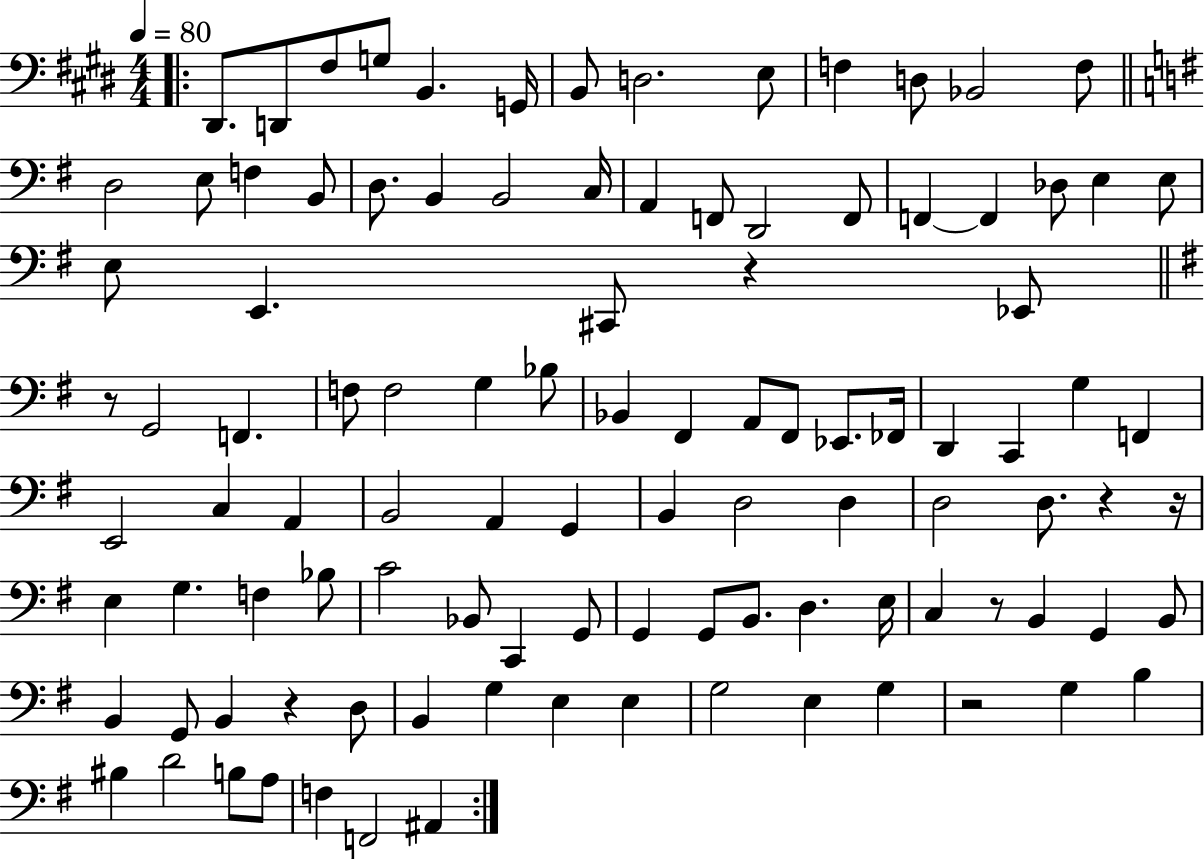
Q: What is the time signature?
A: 4/4